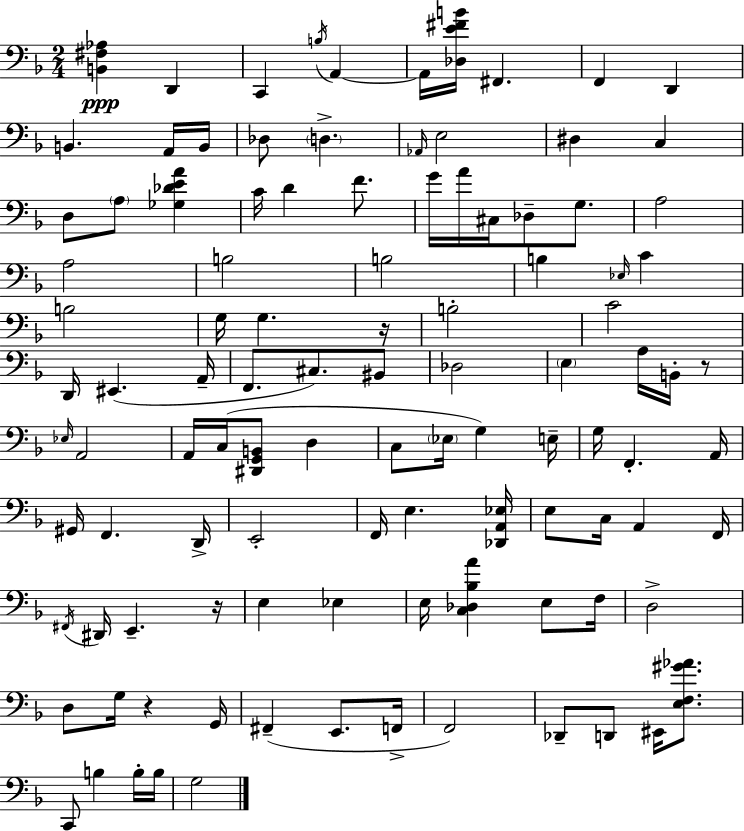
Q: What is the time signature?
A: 2/4